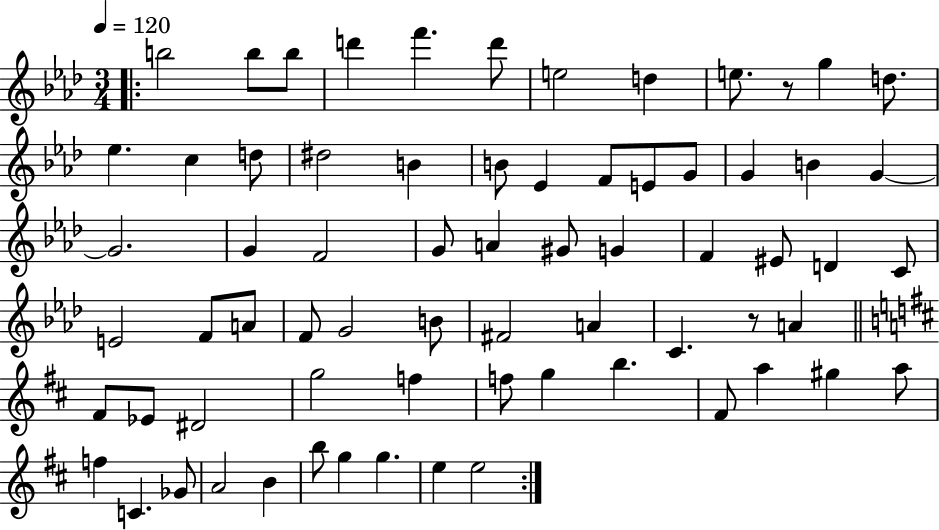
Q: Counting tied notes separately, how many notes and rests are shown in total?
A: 69